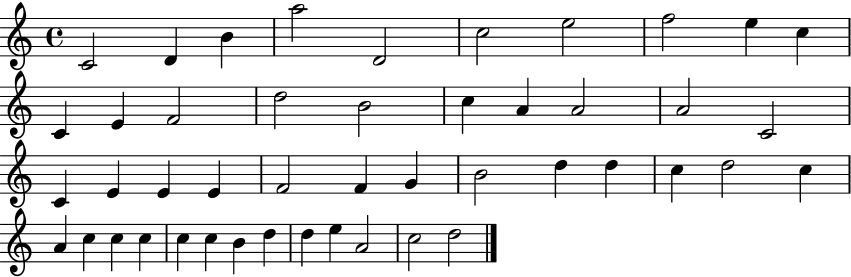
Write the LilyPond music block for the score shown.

{
  \clef treble
  \time 4/4
  \defaultTimeSignature
  \key c \major
  c'2 d'4 b'4 | a''2 d'2 | c''2 e''2 | f''2 e''4 c''4 | \break c'4 e'4 f'2 | d''2 b'2 | c''4 a'4 a'2 | a'2 c'2 | \break c'4 e'4 e'4 e'4 | f'2 f'4 g'4 | b'2 d''4 d''4 | c''4 d''2 c''4 | \break a'4 c''4 c''4 c''4 | c''4 c''4 b'4 d''4 | d''4 e''4 a'2 | c''2 d''2 | \break \bar "|."
}